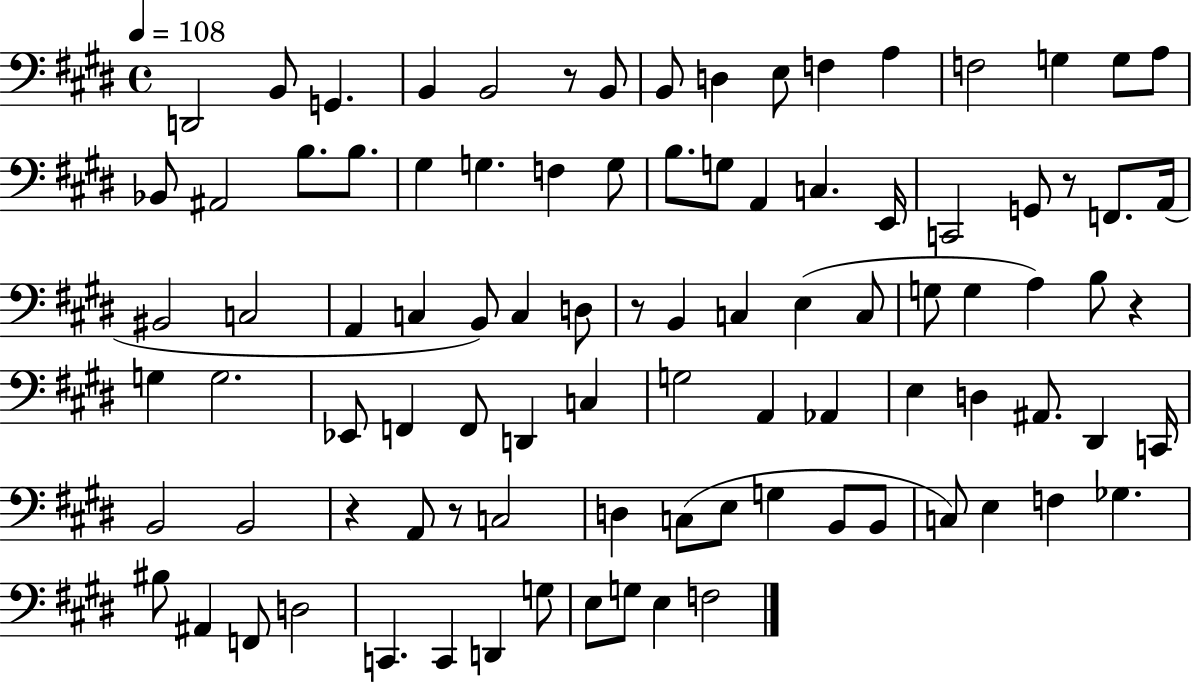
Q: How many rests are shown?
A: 6